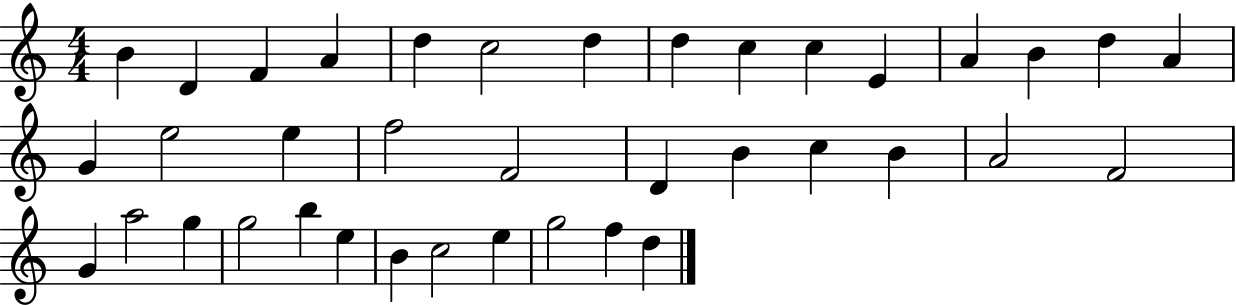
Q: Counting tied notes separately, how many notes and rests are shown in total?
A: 38